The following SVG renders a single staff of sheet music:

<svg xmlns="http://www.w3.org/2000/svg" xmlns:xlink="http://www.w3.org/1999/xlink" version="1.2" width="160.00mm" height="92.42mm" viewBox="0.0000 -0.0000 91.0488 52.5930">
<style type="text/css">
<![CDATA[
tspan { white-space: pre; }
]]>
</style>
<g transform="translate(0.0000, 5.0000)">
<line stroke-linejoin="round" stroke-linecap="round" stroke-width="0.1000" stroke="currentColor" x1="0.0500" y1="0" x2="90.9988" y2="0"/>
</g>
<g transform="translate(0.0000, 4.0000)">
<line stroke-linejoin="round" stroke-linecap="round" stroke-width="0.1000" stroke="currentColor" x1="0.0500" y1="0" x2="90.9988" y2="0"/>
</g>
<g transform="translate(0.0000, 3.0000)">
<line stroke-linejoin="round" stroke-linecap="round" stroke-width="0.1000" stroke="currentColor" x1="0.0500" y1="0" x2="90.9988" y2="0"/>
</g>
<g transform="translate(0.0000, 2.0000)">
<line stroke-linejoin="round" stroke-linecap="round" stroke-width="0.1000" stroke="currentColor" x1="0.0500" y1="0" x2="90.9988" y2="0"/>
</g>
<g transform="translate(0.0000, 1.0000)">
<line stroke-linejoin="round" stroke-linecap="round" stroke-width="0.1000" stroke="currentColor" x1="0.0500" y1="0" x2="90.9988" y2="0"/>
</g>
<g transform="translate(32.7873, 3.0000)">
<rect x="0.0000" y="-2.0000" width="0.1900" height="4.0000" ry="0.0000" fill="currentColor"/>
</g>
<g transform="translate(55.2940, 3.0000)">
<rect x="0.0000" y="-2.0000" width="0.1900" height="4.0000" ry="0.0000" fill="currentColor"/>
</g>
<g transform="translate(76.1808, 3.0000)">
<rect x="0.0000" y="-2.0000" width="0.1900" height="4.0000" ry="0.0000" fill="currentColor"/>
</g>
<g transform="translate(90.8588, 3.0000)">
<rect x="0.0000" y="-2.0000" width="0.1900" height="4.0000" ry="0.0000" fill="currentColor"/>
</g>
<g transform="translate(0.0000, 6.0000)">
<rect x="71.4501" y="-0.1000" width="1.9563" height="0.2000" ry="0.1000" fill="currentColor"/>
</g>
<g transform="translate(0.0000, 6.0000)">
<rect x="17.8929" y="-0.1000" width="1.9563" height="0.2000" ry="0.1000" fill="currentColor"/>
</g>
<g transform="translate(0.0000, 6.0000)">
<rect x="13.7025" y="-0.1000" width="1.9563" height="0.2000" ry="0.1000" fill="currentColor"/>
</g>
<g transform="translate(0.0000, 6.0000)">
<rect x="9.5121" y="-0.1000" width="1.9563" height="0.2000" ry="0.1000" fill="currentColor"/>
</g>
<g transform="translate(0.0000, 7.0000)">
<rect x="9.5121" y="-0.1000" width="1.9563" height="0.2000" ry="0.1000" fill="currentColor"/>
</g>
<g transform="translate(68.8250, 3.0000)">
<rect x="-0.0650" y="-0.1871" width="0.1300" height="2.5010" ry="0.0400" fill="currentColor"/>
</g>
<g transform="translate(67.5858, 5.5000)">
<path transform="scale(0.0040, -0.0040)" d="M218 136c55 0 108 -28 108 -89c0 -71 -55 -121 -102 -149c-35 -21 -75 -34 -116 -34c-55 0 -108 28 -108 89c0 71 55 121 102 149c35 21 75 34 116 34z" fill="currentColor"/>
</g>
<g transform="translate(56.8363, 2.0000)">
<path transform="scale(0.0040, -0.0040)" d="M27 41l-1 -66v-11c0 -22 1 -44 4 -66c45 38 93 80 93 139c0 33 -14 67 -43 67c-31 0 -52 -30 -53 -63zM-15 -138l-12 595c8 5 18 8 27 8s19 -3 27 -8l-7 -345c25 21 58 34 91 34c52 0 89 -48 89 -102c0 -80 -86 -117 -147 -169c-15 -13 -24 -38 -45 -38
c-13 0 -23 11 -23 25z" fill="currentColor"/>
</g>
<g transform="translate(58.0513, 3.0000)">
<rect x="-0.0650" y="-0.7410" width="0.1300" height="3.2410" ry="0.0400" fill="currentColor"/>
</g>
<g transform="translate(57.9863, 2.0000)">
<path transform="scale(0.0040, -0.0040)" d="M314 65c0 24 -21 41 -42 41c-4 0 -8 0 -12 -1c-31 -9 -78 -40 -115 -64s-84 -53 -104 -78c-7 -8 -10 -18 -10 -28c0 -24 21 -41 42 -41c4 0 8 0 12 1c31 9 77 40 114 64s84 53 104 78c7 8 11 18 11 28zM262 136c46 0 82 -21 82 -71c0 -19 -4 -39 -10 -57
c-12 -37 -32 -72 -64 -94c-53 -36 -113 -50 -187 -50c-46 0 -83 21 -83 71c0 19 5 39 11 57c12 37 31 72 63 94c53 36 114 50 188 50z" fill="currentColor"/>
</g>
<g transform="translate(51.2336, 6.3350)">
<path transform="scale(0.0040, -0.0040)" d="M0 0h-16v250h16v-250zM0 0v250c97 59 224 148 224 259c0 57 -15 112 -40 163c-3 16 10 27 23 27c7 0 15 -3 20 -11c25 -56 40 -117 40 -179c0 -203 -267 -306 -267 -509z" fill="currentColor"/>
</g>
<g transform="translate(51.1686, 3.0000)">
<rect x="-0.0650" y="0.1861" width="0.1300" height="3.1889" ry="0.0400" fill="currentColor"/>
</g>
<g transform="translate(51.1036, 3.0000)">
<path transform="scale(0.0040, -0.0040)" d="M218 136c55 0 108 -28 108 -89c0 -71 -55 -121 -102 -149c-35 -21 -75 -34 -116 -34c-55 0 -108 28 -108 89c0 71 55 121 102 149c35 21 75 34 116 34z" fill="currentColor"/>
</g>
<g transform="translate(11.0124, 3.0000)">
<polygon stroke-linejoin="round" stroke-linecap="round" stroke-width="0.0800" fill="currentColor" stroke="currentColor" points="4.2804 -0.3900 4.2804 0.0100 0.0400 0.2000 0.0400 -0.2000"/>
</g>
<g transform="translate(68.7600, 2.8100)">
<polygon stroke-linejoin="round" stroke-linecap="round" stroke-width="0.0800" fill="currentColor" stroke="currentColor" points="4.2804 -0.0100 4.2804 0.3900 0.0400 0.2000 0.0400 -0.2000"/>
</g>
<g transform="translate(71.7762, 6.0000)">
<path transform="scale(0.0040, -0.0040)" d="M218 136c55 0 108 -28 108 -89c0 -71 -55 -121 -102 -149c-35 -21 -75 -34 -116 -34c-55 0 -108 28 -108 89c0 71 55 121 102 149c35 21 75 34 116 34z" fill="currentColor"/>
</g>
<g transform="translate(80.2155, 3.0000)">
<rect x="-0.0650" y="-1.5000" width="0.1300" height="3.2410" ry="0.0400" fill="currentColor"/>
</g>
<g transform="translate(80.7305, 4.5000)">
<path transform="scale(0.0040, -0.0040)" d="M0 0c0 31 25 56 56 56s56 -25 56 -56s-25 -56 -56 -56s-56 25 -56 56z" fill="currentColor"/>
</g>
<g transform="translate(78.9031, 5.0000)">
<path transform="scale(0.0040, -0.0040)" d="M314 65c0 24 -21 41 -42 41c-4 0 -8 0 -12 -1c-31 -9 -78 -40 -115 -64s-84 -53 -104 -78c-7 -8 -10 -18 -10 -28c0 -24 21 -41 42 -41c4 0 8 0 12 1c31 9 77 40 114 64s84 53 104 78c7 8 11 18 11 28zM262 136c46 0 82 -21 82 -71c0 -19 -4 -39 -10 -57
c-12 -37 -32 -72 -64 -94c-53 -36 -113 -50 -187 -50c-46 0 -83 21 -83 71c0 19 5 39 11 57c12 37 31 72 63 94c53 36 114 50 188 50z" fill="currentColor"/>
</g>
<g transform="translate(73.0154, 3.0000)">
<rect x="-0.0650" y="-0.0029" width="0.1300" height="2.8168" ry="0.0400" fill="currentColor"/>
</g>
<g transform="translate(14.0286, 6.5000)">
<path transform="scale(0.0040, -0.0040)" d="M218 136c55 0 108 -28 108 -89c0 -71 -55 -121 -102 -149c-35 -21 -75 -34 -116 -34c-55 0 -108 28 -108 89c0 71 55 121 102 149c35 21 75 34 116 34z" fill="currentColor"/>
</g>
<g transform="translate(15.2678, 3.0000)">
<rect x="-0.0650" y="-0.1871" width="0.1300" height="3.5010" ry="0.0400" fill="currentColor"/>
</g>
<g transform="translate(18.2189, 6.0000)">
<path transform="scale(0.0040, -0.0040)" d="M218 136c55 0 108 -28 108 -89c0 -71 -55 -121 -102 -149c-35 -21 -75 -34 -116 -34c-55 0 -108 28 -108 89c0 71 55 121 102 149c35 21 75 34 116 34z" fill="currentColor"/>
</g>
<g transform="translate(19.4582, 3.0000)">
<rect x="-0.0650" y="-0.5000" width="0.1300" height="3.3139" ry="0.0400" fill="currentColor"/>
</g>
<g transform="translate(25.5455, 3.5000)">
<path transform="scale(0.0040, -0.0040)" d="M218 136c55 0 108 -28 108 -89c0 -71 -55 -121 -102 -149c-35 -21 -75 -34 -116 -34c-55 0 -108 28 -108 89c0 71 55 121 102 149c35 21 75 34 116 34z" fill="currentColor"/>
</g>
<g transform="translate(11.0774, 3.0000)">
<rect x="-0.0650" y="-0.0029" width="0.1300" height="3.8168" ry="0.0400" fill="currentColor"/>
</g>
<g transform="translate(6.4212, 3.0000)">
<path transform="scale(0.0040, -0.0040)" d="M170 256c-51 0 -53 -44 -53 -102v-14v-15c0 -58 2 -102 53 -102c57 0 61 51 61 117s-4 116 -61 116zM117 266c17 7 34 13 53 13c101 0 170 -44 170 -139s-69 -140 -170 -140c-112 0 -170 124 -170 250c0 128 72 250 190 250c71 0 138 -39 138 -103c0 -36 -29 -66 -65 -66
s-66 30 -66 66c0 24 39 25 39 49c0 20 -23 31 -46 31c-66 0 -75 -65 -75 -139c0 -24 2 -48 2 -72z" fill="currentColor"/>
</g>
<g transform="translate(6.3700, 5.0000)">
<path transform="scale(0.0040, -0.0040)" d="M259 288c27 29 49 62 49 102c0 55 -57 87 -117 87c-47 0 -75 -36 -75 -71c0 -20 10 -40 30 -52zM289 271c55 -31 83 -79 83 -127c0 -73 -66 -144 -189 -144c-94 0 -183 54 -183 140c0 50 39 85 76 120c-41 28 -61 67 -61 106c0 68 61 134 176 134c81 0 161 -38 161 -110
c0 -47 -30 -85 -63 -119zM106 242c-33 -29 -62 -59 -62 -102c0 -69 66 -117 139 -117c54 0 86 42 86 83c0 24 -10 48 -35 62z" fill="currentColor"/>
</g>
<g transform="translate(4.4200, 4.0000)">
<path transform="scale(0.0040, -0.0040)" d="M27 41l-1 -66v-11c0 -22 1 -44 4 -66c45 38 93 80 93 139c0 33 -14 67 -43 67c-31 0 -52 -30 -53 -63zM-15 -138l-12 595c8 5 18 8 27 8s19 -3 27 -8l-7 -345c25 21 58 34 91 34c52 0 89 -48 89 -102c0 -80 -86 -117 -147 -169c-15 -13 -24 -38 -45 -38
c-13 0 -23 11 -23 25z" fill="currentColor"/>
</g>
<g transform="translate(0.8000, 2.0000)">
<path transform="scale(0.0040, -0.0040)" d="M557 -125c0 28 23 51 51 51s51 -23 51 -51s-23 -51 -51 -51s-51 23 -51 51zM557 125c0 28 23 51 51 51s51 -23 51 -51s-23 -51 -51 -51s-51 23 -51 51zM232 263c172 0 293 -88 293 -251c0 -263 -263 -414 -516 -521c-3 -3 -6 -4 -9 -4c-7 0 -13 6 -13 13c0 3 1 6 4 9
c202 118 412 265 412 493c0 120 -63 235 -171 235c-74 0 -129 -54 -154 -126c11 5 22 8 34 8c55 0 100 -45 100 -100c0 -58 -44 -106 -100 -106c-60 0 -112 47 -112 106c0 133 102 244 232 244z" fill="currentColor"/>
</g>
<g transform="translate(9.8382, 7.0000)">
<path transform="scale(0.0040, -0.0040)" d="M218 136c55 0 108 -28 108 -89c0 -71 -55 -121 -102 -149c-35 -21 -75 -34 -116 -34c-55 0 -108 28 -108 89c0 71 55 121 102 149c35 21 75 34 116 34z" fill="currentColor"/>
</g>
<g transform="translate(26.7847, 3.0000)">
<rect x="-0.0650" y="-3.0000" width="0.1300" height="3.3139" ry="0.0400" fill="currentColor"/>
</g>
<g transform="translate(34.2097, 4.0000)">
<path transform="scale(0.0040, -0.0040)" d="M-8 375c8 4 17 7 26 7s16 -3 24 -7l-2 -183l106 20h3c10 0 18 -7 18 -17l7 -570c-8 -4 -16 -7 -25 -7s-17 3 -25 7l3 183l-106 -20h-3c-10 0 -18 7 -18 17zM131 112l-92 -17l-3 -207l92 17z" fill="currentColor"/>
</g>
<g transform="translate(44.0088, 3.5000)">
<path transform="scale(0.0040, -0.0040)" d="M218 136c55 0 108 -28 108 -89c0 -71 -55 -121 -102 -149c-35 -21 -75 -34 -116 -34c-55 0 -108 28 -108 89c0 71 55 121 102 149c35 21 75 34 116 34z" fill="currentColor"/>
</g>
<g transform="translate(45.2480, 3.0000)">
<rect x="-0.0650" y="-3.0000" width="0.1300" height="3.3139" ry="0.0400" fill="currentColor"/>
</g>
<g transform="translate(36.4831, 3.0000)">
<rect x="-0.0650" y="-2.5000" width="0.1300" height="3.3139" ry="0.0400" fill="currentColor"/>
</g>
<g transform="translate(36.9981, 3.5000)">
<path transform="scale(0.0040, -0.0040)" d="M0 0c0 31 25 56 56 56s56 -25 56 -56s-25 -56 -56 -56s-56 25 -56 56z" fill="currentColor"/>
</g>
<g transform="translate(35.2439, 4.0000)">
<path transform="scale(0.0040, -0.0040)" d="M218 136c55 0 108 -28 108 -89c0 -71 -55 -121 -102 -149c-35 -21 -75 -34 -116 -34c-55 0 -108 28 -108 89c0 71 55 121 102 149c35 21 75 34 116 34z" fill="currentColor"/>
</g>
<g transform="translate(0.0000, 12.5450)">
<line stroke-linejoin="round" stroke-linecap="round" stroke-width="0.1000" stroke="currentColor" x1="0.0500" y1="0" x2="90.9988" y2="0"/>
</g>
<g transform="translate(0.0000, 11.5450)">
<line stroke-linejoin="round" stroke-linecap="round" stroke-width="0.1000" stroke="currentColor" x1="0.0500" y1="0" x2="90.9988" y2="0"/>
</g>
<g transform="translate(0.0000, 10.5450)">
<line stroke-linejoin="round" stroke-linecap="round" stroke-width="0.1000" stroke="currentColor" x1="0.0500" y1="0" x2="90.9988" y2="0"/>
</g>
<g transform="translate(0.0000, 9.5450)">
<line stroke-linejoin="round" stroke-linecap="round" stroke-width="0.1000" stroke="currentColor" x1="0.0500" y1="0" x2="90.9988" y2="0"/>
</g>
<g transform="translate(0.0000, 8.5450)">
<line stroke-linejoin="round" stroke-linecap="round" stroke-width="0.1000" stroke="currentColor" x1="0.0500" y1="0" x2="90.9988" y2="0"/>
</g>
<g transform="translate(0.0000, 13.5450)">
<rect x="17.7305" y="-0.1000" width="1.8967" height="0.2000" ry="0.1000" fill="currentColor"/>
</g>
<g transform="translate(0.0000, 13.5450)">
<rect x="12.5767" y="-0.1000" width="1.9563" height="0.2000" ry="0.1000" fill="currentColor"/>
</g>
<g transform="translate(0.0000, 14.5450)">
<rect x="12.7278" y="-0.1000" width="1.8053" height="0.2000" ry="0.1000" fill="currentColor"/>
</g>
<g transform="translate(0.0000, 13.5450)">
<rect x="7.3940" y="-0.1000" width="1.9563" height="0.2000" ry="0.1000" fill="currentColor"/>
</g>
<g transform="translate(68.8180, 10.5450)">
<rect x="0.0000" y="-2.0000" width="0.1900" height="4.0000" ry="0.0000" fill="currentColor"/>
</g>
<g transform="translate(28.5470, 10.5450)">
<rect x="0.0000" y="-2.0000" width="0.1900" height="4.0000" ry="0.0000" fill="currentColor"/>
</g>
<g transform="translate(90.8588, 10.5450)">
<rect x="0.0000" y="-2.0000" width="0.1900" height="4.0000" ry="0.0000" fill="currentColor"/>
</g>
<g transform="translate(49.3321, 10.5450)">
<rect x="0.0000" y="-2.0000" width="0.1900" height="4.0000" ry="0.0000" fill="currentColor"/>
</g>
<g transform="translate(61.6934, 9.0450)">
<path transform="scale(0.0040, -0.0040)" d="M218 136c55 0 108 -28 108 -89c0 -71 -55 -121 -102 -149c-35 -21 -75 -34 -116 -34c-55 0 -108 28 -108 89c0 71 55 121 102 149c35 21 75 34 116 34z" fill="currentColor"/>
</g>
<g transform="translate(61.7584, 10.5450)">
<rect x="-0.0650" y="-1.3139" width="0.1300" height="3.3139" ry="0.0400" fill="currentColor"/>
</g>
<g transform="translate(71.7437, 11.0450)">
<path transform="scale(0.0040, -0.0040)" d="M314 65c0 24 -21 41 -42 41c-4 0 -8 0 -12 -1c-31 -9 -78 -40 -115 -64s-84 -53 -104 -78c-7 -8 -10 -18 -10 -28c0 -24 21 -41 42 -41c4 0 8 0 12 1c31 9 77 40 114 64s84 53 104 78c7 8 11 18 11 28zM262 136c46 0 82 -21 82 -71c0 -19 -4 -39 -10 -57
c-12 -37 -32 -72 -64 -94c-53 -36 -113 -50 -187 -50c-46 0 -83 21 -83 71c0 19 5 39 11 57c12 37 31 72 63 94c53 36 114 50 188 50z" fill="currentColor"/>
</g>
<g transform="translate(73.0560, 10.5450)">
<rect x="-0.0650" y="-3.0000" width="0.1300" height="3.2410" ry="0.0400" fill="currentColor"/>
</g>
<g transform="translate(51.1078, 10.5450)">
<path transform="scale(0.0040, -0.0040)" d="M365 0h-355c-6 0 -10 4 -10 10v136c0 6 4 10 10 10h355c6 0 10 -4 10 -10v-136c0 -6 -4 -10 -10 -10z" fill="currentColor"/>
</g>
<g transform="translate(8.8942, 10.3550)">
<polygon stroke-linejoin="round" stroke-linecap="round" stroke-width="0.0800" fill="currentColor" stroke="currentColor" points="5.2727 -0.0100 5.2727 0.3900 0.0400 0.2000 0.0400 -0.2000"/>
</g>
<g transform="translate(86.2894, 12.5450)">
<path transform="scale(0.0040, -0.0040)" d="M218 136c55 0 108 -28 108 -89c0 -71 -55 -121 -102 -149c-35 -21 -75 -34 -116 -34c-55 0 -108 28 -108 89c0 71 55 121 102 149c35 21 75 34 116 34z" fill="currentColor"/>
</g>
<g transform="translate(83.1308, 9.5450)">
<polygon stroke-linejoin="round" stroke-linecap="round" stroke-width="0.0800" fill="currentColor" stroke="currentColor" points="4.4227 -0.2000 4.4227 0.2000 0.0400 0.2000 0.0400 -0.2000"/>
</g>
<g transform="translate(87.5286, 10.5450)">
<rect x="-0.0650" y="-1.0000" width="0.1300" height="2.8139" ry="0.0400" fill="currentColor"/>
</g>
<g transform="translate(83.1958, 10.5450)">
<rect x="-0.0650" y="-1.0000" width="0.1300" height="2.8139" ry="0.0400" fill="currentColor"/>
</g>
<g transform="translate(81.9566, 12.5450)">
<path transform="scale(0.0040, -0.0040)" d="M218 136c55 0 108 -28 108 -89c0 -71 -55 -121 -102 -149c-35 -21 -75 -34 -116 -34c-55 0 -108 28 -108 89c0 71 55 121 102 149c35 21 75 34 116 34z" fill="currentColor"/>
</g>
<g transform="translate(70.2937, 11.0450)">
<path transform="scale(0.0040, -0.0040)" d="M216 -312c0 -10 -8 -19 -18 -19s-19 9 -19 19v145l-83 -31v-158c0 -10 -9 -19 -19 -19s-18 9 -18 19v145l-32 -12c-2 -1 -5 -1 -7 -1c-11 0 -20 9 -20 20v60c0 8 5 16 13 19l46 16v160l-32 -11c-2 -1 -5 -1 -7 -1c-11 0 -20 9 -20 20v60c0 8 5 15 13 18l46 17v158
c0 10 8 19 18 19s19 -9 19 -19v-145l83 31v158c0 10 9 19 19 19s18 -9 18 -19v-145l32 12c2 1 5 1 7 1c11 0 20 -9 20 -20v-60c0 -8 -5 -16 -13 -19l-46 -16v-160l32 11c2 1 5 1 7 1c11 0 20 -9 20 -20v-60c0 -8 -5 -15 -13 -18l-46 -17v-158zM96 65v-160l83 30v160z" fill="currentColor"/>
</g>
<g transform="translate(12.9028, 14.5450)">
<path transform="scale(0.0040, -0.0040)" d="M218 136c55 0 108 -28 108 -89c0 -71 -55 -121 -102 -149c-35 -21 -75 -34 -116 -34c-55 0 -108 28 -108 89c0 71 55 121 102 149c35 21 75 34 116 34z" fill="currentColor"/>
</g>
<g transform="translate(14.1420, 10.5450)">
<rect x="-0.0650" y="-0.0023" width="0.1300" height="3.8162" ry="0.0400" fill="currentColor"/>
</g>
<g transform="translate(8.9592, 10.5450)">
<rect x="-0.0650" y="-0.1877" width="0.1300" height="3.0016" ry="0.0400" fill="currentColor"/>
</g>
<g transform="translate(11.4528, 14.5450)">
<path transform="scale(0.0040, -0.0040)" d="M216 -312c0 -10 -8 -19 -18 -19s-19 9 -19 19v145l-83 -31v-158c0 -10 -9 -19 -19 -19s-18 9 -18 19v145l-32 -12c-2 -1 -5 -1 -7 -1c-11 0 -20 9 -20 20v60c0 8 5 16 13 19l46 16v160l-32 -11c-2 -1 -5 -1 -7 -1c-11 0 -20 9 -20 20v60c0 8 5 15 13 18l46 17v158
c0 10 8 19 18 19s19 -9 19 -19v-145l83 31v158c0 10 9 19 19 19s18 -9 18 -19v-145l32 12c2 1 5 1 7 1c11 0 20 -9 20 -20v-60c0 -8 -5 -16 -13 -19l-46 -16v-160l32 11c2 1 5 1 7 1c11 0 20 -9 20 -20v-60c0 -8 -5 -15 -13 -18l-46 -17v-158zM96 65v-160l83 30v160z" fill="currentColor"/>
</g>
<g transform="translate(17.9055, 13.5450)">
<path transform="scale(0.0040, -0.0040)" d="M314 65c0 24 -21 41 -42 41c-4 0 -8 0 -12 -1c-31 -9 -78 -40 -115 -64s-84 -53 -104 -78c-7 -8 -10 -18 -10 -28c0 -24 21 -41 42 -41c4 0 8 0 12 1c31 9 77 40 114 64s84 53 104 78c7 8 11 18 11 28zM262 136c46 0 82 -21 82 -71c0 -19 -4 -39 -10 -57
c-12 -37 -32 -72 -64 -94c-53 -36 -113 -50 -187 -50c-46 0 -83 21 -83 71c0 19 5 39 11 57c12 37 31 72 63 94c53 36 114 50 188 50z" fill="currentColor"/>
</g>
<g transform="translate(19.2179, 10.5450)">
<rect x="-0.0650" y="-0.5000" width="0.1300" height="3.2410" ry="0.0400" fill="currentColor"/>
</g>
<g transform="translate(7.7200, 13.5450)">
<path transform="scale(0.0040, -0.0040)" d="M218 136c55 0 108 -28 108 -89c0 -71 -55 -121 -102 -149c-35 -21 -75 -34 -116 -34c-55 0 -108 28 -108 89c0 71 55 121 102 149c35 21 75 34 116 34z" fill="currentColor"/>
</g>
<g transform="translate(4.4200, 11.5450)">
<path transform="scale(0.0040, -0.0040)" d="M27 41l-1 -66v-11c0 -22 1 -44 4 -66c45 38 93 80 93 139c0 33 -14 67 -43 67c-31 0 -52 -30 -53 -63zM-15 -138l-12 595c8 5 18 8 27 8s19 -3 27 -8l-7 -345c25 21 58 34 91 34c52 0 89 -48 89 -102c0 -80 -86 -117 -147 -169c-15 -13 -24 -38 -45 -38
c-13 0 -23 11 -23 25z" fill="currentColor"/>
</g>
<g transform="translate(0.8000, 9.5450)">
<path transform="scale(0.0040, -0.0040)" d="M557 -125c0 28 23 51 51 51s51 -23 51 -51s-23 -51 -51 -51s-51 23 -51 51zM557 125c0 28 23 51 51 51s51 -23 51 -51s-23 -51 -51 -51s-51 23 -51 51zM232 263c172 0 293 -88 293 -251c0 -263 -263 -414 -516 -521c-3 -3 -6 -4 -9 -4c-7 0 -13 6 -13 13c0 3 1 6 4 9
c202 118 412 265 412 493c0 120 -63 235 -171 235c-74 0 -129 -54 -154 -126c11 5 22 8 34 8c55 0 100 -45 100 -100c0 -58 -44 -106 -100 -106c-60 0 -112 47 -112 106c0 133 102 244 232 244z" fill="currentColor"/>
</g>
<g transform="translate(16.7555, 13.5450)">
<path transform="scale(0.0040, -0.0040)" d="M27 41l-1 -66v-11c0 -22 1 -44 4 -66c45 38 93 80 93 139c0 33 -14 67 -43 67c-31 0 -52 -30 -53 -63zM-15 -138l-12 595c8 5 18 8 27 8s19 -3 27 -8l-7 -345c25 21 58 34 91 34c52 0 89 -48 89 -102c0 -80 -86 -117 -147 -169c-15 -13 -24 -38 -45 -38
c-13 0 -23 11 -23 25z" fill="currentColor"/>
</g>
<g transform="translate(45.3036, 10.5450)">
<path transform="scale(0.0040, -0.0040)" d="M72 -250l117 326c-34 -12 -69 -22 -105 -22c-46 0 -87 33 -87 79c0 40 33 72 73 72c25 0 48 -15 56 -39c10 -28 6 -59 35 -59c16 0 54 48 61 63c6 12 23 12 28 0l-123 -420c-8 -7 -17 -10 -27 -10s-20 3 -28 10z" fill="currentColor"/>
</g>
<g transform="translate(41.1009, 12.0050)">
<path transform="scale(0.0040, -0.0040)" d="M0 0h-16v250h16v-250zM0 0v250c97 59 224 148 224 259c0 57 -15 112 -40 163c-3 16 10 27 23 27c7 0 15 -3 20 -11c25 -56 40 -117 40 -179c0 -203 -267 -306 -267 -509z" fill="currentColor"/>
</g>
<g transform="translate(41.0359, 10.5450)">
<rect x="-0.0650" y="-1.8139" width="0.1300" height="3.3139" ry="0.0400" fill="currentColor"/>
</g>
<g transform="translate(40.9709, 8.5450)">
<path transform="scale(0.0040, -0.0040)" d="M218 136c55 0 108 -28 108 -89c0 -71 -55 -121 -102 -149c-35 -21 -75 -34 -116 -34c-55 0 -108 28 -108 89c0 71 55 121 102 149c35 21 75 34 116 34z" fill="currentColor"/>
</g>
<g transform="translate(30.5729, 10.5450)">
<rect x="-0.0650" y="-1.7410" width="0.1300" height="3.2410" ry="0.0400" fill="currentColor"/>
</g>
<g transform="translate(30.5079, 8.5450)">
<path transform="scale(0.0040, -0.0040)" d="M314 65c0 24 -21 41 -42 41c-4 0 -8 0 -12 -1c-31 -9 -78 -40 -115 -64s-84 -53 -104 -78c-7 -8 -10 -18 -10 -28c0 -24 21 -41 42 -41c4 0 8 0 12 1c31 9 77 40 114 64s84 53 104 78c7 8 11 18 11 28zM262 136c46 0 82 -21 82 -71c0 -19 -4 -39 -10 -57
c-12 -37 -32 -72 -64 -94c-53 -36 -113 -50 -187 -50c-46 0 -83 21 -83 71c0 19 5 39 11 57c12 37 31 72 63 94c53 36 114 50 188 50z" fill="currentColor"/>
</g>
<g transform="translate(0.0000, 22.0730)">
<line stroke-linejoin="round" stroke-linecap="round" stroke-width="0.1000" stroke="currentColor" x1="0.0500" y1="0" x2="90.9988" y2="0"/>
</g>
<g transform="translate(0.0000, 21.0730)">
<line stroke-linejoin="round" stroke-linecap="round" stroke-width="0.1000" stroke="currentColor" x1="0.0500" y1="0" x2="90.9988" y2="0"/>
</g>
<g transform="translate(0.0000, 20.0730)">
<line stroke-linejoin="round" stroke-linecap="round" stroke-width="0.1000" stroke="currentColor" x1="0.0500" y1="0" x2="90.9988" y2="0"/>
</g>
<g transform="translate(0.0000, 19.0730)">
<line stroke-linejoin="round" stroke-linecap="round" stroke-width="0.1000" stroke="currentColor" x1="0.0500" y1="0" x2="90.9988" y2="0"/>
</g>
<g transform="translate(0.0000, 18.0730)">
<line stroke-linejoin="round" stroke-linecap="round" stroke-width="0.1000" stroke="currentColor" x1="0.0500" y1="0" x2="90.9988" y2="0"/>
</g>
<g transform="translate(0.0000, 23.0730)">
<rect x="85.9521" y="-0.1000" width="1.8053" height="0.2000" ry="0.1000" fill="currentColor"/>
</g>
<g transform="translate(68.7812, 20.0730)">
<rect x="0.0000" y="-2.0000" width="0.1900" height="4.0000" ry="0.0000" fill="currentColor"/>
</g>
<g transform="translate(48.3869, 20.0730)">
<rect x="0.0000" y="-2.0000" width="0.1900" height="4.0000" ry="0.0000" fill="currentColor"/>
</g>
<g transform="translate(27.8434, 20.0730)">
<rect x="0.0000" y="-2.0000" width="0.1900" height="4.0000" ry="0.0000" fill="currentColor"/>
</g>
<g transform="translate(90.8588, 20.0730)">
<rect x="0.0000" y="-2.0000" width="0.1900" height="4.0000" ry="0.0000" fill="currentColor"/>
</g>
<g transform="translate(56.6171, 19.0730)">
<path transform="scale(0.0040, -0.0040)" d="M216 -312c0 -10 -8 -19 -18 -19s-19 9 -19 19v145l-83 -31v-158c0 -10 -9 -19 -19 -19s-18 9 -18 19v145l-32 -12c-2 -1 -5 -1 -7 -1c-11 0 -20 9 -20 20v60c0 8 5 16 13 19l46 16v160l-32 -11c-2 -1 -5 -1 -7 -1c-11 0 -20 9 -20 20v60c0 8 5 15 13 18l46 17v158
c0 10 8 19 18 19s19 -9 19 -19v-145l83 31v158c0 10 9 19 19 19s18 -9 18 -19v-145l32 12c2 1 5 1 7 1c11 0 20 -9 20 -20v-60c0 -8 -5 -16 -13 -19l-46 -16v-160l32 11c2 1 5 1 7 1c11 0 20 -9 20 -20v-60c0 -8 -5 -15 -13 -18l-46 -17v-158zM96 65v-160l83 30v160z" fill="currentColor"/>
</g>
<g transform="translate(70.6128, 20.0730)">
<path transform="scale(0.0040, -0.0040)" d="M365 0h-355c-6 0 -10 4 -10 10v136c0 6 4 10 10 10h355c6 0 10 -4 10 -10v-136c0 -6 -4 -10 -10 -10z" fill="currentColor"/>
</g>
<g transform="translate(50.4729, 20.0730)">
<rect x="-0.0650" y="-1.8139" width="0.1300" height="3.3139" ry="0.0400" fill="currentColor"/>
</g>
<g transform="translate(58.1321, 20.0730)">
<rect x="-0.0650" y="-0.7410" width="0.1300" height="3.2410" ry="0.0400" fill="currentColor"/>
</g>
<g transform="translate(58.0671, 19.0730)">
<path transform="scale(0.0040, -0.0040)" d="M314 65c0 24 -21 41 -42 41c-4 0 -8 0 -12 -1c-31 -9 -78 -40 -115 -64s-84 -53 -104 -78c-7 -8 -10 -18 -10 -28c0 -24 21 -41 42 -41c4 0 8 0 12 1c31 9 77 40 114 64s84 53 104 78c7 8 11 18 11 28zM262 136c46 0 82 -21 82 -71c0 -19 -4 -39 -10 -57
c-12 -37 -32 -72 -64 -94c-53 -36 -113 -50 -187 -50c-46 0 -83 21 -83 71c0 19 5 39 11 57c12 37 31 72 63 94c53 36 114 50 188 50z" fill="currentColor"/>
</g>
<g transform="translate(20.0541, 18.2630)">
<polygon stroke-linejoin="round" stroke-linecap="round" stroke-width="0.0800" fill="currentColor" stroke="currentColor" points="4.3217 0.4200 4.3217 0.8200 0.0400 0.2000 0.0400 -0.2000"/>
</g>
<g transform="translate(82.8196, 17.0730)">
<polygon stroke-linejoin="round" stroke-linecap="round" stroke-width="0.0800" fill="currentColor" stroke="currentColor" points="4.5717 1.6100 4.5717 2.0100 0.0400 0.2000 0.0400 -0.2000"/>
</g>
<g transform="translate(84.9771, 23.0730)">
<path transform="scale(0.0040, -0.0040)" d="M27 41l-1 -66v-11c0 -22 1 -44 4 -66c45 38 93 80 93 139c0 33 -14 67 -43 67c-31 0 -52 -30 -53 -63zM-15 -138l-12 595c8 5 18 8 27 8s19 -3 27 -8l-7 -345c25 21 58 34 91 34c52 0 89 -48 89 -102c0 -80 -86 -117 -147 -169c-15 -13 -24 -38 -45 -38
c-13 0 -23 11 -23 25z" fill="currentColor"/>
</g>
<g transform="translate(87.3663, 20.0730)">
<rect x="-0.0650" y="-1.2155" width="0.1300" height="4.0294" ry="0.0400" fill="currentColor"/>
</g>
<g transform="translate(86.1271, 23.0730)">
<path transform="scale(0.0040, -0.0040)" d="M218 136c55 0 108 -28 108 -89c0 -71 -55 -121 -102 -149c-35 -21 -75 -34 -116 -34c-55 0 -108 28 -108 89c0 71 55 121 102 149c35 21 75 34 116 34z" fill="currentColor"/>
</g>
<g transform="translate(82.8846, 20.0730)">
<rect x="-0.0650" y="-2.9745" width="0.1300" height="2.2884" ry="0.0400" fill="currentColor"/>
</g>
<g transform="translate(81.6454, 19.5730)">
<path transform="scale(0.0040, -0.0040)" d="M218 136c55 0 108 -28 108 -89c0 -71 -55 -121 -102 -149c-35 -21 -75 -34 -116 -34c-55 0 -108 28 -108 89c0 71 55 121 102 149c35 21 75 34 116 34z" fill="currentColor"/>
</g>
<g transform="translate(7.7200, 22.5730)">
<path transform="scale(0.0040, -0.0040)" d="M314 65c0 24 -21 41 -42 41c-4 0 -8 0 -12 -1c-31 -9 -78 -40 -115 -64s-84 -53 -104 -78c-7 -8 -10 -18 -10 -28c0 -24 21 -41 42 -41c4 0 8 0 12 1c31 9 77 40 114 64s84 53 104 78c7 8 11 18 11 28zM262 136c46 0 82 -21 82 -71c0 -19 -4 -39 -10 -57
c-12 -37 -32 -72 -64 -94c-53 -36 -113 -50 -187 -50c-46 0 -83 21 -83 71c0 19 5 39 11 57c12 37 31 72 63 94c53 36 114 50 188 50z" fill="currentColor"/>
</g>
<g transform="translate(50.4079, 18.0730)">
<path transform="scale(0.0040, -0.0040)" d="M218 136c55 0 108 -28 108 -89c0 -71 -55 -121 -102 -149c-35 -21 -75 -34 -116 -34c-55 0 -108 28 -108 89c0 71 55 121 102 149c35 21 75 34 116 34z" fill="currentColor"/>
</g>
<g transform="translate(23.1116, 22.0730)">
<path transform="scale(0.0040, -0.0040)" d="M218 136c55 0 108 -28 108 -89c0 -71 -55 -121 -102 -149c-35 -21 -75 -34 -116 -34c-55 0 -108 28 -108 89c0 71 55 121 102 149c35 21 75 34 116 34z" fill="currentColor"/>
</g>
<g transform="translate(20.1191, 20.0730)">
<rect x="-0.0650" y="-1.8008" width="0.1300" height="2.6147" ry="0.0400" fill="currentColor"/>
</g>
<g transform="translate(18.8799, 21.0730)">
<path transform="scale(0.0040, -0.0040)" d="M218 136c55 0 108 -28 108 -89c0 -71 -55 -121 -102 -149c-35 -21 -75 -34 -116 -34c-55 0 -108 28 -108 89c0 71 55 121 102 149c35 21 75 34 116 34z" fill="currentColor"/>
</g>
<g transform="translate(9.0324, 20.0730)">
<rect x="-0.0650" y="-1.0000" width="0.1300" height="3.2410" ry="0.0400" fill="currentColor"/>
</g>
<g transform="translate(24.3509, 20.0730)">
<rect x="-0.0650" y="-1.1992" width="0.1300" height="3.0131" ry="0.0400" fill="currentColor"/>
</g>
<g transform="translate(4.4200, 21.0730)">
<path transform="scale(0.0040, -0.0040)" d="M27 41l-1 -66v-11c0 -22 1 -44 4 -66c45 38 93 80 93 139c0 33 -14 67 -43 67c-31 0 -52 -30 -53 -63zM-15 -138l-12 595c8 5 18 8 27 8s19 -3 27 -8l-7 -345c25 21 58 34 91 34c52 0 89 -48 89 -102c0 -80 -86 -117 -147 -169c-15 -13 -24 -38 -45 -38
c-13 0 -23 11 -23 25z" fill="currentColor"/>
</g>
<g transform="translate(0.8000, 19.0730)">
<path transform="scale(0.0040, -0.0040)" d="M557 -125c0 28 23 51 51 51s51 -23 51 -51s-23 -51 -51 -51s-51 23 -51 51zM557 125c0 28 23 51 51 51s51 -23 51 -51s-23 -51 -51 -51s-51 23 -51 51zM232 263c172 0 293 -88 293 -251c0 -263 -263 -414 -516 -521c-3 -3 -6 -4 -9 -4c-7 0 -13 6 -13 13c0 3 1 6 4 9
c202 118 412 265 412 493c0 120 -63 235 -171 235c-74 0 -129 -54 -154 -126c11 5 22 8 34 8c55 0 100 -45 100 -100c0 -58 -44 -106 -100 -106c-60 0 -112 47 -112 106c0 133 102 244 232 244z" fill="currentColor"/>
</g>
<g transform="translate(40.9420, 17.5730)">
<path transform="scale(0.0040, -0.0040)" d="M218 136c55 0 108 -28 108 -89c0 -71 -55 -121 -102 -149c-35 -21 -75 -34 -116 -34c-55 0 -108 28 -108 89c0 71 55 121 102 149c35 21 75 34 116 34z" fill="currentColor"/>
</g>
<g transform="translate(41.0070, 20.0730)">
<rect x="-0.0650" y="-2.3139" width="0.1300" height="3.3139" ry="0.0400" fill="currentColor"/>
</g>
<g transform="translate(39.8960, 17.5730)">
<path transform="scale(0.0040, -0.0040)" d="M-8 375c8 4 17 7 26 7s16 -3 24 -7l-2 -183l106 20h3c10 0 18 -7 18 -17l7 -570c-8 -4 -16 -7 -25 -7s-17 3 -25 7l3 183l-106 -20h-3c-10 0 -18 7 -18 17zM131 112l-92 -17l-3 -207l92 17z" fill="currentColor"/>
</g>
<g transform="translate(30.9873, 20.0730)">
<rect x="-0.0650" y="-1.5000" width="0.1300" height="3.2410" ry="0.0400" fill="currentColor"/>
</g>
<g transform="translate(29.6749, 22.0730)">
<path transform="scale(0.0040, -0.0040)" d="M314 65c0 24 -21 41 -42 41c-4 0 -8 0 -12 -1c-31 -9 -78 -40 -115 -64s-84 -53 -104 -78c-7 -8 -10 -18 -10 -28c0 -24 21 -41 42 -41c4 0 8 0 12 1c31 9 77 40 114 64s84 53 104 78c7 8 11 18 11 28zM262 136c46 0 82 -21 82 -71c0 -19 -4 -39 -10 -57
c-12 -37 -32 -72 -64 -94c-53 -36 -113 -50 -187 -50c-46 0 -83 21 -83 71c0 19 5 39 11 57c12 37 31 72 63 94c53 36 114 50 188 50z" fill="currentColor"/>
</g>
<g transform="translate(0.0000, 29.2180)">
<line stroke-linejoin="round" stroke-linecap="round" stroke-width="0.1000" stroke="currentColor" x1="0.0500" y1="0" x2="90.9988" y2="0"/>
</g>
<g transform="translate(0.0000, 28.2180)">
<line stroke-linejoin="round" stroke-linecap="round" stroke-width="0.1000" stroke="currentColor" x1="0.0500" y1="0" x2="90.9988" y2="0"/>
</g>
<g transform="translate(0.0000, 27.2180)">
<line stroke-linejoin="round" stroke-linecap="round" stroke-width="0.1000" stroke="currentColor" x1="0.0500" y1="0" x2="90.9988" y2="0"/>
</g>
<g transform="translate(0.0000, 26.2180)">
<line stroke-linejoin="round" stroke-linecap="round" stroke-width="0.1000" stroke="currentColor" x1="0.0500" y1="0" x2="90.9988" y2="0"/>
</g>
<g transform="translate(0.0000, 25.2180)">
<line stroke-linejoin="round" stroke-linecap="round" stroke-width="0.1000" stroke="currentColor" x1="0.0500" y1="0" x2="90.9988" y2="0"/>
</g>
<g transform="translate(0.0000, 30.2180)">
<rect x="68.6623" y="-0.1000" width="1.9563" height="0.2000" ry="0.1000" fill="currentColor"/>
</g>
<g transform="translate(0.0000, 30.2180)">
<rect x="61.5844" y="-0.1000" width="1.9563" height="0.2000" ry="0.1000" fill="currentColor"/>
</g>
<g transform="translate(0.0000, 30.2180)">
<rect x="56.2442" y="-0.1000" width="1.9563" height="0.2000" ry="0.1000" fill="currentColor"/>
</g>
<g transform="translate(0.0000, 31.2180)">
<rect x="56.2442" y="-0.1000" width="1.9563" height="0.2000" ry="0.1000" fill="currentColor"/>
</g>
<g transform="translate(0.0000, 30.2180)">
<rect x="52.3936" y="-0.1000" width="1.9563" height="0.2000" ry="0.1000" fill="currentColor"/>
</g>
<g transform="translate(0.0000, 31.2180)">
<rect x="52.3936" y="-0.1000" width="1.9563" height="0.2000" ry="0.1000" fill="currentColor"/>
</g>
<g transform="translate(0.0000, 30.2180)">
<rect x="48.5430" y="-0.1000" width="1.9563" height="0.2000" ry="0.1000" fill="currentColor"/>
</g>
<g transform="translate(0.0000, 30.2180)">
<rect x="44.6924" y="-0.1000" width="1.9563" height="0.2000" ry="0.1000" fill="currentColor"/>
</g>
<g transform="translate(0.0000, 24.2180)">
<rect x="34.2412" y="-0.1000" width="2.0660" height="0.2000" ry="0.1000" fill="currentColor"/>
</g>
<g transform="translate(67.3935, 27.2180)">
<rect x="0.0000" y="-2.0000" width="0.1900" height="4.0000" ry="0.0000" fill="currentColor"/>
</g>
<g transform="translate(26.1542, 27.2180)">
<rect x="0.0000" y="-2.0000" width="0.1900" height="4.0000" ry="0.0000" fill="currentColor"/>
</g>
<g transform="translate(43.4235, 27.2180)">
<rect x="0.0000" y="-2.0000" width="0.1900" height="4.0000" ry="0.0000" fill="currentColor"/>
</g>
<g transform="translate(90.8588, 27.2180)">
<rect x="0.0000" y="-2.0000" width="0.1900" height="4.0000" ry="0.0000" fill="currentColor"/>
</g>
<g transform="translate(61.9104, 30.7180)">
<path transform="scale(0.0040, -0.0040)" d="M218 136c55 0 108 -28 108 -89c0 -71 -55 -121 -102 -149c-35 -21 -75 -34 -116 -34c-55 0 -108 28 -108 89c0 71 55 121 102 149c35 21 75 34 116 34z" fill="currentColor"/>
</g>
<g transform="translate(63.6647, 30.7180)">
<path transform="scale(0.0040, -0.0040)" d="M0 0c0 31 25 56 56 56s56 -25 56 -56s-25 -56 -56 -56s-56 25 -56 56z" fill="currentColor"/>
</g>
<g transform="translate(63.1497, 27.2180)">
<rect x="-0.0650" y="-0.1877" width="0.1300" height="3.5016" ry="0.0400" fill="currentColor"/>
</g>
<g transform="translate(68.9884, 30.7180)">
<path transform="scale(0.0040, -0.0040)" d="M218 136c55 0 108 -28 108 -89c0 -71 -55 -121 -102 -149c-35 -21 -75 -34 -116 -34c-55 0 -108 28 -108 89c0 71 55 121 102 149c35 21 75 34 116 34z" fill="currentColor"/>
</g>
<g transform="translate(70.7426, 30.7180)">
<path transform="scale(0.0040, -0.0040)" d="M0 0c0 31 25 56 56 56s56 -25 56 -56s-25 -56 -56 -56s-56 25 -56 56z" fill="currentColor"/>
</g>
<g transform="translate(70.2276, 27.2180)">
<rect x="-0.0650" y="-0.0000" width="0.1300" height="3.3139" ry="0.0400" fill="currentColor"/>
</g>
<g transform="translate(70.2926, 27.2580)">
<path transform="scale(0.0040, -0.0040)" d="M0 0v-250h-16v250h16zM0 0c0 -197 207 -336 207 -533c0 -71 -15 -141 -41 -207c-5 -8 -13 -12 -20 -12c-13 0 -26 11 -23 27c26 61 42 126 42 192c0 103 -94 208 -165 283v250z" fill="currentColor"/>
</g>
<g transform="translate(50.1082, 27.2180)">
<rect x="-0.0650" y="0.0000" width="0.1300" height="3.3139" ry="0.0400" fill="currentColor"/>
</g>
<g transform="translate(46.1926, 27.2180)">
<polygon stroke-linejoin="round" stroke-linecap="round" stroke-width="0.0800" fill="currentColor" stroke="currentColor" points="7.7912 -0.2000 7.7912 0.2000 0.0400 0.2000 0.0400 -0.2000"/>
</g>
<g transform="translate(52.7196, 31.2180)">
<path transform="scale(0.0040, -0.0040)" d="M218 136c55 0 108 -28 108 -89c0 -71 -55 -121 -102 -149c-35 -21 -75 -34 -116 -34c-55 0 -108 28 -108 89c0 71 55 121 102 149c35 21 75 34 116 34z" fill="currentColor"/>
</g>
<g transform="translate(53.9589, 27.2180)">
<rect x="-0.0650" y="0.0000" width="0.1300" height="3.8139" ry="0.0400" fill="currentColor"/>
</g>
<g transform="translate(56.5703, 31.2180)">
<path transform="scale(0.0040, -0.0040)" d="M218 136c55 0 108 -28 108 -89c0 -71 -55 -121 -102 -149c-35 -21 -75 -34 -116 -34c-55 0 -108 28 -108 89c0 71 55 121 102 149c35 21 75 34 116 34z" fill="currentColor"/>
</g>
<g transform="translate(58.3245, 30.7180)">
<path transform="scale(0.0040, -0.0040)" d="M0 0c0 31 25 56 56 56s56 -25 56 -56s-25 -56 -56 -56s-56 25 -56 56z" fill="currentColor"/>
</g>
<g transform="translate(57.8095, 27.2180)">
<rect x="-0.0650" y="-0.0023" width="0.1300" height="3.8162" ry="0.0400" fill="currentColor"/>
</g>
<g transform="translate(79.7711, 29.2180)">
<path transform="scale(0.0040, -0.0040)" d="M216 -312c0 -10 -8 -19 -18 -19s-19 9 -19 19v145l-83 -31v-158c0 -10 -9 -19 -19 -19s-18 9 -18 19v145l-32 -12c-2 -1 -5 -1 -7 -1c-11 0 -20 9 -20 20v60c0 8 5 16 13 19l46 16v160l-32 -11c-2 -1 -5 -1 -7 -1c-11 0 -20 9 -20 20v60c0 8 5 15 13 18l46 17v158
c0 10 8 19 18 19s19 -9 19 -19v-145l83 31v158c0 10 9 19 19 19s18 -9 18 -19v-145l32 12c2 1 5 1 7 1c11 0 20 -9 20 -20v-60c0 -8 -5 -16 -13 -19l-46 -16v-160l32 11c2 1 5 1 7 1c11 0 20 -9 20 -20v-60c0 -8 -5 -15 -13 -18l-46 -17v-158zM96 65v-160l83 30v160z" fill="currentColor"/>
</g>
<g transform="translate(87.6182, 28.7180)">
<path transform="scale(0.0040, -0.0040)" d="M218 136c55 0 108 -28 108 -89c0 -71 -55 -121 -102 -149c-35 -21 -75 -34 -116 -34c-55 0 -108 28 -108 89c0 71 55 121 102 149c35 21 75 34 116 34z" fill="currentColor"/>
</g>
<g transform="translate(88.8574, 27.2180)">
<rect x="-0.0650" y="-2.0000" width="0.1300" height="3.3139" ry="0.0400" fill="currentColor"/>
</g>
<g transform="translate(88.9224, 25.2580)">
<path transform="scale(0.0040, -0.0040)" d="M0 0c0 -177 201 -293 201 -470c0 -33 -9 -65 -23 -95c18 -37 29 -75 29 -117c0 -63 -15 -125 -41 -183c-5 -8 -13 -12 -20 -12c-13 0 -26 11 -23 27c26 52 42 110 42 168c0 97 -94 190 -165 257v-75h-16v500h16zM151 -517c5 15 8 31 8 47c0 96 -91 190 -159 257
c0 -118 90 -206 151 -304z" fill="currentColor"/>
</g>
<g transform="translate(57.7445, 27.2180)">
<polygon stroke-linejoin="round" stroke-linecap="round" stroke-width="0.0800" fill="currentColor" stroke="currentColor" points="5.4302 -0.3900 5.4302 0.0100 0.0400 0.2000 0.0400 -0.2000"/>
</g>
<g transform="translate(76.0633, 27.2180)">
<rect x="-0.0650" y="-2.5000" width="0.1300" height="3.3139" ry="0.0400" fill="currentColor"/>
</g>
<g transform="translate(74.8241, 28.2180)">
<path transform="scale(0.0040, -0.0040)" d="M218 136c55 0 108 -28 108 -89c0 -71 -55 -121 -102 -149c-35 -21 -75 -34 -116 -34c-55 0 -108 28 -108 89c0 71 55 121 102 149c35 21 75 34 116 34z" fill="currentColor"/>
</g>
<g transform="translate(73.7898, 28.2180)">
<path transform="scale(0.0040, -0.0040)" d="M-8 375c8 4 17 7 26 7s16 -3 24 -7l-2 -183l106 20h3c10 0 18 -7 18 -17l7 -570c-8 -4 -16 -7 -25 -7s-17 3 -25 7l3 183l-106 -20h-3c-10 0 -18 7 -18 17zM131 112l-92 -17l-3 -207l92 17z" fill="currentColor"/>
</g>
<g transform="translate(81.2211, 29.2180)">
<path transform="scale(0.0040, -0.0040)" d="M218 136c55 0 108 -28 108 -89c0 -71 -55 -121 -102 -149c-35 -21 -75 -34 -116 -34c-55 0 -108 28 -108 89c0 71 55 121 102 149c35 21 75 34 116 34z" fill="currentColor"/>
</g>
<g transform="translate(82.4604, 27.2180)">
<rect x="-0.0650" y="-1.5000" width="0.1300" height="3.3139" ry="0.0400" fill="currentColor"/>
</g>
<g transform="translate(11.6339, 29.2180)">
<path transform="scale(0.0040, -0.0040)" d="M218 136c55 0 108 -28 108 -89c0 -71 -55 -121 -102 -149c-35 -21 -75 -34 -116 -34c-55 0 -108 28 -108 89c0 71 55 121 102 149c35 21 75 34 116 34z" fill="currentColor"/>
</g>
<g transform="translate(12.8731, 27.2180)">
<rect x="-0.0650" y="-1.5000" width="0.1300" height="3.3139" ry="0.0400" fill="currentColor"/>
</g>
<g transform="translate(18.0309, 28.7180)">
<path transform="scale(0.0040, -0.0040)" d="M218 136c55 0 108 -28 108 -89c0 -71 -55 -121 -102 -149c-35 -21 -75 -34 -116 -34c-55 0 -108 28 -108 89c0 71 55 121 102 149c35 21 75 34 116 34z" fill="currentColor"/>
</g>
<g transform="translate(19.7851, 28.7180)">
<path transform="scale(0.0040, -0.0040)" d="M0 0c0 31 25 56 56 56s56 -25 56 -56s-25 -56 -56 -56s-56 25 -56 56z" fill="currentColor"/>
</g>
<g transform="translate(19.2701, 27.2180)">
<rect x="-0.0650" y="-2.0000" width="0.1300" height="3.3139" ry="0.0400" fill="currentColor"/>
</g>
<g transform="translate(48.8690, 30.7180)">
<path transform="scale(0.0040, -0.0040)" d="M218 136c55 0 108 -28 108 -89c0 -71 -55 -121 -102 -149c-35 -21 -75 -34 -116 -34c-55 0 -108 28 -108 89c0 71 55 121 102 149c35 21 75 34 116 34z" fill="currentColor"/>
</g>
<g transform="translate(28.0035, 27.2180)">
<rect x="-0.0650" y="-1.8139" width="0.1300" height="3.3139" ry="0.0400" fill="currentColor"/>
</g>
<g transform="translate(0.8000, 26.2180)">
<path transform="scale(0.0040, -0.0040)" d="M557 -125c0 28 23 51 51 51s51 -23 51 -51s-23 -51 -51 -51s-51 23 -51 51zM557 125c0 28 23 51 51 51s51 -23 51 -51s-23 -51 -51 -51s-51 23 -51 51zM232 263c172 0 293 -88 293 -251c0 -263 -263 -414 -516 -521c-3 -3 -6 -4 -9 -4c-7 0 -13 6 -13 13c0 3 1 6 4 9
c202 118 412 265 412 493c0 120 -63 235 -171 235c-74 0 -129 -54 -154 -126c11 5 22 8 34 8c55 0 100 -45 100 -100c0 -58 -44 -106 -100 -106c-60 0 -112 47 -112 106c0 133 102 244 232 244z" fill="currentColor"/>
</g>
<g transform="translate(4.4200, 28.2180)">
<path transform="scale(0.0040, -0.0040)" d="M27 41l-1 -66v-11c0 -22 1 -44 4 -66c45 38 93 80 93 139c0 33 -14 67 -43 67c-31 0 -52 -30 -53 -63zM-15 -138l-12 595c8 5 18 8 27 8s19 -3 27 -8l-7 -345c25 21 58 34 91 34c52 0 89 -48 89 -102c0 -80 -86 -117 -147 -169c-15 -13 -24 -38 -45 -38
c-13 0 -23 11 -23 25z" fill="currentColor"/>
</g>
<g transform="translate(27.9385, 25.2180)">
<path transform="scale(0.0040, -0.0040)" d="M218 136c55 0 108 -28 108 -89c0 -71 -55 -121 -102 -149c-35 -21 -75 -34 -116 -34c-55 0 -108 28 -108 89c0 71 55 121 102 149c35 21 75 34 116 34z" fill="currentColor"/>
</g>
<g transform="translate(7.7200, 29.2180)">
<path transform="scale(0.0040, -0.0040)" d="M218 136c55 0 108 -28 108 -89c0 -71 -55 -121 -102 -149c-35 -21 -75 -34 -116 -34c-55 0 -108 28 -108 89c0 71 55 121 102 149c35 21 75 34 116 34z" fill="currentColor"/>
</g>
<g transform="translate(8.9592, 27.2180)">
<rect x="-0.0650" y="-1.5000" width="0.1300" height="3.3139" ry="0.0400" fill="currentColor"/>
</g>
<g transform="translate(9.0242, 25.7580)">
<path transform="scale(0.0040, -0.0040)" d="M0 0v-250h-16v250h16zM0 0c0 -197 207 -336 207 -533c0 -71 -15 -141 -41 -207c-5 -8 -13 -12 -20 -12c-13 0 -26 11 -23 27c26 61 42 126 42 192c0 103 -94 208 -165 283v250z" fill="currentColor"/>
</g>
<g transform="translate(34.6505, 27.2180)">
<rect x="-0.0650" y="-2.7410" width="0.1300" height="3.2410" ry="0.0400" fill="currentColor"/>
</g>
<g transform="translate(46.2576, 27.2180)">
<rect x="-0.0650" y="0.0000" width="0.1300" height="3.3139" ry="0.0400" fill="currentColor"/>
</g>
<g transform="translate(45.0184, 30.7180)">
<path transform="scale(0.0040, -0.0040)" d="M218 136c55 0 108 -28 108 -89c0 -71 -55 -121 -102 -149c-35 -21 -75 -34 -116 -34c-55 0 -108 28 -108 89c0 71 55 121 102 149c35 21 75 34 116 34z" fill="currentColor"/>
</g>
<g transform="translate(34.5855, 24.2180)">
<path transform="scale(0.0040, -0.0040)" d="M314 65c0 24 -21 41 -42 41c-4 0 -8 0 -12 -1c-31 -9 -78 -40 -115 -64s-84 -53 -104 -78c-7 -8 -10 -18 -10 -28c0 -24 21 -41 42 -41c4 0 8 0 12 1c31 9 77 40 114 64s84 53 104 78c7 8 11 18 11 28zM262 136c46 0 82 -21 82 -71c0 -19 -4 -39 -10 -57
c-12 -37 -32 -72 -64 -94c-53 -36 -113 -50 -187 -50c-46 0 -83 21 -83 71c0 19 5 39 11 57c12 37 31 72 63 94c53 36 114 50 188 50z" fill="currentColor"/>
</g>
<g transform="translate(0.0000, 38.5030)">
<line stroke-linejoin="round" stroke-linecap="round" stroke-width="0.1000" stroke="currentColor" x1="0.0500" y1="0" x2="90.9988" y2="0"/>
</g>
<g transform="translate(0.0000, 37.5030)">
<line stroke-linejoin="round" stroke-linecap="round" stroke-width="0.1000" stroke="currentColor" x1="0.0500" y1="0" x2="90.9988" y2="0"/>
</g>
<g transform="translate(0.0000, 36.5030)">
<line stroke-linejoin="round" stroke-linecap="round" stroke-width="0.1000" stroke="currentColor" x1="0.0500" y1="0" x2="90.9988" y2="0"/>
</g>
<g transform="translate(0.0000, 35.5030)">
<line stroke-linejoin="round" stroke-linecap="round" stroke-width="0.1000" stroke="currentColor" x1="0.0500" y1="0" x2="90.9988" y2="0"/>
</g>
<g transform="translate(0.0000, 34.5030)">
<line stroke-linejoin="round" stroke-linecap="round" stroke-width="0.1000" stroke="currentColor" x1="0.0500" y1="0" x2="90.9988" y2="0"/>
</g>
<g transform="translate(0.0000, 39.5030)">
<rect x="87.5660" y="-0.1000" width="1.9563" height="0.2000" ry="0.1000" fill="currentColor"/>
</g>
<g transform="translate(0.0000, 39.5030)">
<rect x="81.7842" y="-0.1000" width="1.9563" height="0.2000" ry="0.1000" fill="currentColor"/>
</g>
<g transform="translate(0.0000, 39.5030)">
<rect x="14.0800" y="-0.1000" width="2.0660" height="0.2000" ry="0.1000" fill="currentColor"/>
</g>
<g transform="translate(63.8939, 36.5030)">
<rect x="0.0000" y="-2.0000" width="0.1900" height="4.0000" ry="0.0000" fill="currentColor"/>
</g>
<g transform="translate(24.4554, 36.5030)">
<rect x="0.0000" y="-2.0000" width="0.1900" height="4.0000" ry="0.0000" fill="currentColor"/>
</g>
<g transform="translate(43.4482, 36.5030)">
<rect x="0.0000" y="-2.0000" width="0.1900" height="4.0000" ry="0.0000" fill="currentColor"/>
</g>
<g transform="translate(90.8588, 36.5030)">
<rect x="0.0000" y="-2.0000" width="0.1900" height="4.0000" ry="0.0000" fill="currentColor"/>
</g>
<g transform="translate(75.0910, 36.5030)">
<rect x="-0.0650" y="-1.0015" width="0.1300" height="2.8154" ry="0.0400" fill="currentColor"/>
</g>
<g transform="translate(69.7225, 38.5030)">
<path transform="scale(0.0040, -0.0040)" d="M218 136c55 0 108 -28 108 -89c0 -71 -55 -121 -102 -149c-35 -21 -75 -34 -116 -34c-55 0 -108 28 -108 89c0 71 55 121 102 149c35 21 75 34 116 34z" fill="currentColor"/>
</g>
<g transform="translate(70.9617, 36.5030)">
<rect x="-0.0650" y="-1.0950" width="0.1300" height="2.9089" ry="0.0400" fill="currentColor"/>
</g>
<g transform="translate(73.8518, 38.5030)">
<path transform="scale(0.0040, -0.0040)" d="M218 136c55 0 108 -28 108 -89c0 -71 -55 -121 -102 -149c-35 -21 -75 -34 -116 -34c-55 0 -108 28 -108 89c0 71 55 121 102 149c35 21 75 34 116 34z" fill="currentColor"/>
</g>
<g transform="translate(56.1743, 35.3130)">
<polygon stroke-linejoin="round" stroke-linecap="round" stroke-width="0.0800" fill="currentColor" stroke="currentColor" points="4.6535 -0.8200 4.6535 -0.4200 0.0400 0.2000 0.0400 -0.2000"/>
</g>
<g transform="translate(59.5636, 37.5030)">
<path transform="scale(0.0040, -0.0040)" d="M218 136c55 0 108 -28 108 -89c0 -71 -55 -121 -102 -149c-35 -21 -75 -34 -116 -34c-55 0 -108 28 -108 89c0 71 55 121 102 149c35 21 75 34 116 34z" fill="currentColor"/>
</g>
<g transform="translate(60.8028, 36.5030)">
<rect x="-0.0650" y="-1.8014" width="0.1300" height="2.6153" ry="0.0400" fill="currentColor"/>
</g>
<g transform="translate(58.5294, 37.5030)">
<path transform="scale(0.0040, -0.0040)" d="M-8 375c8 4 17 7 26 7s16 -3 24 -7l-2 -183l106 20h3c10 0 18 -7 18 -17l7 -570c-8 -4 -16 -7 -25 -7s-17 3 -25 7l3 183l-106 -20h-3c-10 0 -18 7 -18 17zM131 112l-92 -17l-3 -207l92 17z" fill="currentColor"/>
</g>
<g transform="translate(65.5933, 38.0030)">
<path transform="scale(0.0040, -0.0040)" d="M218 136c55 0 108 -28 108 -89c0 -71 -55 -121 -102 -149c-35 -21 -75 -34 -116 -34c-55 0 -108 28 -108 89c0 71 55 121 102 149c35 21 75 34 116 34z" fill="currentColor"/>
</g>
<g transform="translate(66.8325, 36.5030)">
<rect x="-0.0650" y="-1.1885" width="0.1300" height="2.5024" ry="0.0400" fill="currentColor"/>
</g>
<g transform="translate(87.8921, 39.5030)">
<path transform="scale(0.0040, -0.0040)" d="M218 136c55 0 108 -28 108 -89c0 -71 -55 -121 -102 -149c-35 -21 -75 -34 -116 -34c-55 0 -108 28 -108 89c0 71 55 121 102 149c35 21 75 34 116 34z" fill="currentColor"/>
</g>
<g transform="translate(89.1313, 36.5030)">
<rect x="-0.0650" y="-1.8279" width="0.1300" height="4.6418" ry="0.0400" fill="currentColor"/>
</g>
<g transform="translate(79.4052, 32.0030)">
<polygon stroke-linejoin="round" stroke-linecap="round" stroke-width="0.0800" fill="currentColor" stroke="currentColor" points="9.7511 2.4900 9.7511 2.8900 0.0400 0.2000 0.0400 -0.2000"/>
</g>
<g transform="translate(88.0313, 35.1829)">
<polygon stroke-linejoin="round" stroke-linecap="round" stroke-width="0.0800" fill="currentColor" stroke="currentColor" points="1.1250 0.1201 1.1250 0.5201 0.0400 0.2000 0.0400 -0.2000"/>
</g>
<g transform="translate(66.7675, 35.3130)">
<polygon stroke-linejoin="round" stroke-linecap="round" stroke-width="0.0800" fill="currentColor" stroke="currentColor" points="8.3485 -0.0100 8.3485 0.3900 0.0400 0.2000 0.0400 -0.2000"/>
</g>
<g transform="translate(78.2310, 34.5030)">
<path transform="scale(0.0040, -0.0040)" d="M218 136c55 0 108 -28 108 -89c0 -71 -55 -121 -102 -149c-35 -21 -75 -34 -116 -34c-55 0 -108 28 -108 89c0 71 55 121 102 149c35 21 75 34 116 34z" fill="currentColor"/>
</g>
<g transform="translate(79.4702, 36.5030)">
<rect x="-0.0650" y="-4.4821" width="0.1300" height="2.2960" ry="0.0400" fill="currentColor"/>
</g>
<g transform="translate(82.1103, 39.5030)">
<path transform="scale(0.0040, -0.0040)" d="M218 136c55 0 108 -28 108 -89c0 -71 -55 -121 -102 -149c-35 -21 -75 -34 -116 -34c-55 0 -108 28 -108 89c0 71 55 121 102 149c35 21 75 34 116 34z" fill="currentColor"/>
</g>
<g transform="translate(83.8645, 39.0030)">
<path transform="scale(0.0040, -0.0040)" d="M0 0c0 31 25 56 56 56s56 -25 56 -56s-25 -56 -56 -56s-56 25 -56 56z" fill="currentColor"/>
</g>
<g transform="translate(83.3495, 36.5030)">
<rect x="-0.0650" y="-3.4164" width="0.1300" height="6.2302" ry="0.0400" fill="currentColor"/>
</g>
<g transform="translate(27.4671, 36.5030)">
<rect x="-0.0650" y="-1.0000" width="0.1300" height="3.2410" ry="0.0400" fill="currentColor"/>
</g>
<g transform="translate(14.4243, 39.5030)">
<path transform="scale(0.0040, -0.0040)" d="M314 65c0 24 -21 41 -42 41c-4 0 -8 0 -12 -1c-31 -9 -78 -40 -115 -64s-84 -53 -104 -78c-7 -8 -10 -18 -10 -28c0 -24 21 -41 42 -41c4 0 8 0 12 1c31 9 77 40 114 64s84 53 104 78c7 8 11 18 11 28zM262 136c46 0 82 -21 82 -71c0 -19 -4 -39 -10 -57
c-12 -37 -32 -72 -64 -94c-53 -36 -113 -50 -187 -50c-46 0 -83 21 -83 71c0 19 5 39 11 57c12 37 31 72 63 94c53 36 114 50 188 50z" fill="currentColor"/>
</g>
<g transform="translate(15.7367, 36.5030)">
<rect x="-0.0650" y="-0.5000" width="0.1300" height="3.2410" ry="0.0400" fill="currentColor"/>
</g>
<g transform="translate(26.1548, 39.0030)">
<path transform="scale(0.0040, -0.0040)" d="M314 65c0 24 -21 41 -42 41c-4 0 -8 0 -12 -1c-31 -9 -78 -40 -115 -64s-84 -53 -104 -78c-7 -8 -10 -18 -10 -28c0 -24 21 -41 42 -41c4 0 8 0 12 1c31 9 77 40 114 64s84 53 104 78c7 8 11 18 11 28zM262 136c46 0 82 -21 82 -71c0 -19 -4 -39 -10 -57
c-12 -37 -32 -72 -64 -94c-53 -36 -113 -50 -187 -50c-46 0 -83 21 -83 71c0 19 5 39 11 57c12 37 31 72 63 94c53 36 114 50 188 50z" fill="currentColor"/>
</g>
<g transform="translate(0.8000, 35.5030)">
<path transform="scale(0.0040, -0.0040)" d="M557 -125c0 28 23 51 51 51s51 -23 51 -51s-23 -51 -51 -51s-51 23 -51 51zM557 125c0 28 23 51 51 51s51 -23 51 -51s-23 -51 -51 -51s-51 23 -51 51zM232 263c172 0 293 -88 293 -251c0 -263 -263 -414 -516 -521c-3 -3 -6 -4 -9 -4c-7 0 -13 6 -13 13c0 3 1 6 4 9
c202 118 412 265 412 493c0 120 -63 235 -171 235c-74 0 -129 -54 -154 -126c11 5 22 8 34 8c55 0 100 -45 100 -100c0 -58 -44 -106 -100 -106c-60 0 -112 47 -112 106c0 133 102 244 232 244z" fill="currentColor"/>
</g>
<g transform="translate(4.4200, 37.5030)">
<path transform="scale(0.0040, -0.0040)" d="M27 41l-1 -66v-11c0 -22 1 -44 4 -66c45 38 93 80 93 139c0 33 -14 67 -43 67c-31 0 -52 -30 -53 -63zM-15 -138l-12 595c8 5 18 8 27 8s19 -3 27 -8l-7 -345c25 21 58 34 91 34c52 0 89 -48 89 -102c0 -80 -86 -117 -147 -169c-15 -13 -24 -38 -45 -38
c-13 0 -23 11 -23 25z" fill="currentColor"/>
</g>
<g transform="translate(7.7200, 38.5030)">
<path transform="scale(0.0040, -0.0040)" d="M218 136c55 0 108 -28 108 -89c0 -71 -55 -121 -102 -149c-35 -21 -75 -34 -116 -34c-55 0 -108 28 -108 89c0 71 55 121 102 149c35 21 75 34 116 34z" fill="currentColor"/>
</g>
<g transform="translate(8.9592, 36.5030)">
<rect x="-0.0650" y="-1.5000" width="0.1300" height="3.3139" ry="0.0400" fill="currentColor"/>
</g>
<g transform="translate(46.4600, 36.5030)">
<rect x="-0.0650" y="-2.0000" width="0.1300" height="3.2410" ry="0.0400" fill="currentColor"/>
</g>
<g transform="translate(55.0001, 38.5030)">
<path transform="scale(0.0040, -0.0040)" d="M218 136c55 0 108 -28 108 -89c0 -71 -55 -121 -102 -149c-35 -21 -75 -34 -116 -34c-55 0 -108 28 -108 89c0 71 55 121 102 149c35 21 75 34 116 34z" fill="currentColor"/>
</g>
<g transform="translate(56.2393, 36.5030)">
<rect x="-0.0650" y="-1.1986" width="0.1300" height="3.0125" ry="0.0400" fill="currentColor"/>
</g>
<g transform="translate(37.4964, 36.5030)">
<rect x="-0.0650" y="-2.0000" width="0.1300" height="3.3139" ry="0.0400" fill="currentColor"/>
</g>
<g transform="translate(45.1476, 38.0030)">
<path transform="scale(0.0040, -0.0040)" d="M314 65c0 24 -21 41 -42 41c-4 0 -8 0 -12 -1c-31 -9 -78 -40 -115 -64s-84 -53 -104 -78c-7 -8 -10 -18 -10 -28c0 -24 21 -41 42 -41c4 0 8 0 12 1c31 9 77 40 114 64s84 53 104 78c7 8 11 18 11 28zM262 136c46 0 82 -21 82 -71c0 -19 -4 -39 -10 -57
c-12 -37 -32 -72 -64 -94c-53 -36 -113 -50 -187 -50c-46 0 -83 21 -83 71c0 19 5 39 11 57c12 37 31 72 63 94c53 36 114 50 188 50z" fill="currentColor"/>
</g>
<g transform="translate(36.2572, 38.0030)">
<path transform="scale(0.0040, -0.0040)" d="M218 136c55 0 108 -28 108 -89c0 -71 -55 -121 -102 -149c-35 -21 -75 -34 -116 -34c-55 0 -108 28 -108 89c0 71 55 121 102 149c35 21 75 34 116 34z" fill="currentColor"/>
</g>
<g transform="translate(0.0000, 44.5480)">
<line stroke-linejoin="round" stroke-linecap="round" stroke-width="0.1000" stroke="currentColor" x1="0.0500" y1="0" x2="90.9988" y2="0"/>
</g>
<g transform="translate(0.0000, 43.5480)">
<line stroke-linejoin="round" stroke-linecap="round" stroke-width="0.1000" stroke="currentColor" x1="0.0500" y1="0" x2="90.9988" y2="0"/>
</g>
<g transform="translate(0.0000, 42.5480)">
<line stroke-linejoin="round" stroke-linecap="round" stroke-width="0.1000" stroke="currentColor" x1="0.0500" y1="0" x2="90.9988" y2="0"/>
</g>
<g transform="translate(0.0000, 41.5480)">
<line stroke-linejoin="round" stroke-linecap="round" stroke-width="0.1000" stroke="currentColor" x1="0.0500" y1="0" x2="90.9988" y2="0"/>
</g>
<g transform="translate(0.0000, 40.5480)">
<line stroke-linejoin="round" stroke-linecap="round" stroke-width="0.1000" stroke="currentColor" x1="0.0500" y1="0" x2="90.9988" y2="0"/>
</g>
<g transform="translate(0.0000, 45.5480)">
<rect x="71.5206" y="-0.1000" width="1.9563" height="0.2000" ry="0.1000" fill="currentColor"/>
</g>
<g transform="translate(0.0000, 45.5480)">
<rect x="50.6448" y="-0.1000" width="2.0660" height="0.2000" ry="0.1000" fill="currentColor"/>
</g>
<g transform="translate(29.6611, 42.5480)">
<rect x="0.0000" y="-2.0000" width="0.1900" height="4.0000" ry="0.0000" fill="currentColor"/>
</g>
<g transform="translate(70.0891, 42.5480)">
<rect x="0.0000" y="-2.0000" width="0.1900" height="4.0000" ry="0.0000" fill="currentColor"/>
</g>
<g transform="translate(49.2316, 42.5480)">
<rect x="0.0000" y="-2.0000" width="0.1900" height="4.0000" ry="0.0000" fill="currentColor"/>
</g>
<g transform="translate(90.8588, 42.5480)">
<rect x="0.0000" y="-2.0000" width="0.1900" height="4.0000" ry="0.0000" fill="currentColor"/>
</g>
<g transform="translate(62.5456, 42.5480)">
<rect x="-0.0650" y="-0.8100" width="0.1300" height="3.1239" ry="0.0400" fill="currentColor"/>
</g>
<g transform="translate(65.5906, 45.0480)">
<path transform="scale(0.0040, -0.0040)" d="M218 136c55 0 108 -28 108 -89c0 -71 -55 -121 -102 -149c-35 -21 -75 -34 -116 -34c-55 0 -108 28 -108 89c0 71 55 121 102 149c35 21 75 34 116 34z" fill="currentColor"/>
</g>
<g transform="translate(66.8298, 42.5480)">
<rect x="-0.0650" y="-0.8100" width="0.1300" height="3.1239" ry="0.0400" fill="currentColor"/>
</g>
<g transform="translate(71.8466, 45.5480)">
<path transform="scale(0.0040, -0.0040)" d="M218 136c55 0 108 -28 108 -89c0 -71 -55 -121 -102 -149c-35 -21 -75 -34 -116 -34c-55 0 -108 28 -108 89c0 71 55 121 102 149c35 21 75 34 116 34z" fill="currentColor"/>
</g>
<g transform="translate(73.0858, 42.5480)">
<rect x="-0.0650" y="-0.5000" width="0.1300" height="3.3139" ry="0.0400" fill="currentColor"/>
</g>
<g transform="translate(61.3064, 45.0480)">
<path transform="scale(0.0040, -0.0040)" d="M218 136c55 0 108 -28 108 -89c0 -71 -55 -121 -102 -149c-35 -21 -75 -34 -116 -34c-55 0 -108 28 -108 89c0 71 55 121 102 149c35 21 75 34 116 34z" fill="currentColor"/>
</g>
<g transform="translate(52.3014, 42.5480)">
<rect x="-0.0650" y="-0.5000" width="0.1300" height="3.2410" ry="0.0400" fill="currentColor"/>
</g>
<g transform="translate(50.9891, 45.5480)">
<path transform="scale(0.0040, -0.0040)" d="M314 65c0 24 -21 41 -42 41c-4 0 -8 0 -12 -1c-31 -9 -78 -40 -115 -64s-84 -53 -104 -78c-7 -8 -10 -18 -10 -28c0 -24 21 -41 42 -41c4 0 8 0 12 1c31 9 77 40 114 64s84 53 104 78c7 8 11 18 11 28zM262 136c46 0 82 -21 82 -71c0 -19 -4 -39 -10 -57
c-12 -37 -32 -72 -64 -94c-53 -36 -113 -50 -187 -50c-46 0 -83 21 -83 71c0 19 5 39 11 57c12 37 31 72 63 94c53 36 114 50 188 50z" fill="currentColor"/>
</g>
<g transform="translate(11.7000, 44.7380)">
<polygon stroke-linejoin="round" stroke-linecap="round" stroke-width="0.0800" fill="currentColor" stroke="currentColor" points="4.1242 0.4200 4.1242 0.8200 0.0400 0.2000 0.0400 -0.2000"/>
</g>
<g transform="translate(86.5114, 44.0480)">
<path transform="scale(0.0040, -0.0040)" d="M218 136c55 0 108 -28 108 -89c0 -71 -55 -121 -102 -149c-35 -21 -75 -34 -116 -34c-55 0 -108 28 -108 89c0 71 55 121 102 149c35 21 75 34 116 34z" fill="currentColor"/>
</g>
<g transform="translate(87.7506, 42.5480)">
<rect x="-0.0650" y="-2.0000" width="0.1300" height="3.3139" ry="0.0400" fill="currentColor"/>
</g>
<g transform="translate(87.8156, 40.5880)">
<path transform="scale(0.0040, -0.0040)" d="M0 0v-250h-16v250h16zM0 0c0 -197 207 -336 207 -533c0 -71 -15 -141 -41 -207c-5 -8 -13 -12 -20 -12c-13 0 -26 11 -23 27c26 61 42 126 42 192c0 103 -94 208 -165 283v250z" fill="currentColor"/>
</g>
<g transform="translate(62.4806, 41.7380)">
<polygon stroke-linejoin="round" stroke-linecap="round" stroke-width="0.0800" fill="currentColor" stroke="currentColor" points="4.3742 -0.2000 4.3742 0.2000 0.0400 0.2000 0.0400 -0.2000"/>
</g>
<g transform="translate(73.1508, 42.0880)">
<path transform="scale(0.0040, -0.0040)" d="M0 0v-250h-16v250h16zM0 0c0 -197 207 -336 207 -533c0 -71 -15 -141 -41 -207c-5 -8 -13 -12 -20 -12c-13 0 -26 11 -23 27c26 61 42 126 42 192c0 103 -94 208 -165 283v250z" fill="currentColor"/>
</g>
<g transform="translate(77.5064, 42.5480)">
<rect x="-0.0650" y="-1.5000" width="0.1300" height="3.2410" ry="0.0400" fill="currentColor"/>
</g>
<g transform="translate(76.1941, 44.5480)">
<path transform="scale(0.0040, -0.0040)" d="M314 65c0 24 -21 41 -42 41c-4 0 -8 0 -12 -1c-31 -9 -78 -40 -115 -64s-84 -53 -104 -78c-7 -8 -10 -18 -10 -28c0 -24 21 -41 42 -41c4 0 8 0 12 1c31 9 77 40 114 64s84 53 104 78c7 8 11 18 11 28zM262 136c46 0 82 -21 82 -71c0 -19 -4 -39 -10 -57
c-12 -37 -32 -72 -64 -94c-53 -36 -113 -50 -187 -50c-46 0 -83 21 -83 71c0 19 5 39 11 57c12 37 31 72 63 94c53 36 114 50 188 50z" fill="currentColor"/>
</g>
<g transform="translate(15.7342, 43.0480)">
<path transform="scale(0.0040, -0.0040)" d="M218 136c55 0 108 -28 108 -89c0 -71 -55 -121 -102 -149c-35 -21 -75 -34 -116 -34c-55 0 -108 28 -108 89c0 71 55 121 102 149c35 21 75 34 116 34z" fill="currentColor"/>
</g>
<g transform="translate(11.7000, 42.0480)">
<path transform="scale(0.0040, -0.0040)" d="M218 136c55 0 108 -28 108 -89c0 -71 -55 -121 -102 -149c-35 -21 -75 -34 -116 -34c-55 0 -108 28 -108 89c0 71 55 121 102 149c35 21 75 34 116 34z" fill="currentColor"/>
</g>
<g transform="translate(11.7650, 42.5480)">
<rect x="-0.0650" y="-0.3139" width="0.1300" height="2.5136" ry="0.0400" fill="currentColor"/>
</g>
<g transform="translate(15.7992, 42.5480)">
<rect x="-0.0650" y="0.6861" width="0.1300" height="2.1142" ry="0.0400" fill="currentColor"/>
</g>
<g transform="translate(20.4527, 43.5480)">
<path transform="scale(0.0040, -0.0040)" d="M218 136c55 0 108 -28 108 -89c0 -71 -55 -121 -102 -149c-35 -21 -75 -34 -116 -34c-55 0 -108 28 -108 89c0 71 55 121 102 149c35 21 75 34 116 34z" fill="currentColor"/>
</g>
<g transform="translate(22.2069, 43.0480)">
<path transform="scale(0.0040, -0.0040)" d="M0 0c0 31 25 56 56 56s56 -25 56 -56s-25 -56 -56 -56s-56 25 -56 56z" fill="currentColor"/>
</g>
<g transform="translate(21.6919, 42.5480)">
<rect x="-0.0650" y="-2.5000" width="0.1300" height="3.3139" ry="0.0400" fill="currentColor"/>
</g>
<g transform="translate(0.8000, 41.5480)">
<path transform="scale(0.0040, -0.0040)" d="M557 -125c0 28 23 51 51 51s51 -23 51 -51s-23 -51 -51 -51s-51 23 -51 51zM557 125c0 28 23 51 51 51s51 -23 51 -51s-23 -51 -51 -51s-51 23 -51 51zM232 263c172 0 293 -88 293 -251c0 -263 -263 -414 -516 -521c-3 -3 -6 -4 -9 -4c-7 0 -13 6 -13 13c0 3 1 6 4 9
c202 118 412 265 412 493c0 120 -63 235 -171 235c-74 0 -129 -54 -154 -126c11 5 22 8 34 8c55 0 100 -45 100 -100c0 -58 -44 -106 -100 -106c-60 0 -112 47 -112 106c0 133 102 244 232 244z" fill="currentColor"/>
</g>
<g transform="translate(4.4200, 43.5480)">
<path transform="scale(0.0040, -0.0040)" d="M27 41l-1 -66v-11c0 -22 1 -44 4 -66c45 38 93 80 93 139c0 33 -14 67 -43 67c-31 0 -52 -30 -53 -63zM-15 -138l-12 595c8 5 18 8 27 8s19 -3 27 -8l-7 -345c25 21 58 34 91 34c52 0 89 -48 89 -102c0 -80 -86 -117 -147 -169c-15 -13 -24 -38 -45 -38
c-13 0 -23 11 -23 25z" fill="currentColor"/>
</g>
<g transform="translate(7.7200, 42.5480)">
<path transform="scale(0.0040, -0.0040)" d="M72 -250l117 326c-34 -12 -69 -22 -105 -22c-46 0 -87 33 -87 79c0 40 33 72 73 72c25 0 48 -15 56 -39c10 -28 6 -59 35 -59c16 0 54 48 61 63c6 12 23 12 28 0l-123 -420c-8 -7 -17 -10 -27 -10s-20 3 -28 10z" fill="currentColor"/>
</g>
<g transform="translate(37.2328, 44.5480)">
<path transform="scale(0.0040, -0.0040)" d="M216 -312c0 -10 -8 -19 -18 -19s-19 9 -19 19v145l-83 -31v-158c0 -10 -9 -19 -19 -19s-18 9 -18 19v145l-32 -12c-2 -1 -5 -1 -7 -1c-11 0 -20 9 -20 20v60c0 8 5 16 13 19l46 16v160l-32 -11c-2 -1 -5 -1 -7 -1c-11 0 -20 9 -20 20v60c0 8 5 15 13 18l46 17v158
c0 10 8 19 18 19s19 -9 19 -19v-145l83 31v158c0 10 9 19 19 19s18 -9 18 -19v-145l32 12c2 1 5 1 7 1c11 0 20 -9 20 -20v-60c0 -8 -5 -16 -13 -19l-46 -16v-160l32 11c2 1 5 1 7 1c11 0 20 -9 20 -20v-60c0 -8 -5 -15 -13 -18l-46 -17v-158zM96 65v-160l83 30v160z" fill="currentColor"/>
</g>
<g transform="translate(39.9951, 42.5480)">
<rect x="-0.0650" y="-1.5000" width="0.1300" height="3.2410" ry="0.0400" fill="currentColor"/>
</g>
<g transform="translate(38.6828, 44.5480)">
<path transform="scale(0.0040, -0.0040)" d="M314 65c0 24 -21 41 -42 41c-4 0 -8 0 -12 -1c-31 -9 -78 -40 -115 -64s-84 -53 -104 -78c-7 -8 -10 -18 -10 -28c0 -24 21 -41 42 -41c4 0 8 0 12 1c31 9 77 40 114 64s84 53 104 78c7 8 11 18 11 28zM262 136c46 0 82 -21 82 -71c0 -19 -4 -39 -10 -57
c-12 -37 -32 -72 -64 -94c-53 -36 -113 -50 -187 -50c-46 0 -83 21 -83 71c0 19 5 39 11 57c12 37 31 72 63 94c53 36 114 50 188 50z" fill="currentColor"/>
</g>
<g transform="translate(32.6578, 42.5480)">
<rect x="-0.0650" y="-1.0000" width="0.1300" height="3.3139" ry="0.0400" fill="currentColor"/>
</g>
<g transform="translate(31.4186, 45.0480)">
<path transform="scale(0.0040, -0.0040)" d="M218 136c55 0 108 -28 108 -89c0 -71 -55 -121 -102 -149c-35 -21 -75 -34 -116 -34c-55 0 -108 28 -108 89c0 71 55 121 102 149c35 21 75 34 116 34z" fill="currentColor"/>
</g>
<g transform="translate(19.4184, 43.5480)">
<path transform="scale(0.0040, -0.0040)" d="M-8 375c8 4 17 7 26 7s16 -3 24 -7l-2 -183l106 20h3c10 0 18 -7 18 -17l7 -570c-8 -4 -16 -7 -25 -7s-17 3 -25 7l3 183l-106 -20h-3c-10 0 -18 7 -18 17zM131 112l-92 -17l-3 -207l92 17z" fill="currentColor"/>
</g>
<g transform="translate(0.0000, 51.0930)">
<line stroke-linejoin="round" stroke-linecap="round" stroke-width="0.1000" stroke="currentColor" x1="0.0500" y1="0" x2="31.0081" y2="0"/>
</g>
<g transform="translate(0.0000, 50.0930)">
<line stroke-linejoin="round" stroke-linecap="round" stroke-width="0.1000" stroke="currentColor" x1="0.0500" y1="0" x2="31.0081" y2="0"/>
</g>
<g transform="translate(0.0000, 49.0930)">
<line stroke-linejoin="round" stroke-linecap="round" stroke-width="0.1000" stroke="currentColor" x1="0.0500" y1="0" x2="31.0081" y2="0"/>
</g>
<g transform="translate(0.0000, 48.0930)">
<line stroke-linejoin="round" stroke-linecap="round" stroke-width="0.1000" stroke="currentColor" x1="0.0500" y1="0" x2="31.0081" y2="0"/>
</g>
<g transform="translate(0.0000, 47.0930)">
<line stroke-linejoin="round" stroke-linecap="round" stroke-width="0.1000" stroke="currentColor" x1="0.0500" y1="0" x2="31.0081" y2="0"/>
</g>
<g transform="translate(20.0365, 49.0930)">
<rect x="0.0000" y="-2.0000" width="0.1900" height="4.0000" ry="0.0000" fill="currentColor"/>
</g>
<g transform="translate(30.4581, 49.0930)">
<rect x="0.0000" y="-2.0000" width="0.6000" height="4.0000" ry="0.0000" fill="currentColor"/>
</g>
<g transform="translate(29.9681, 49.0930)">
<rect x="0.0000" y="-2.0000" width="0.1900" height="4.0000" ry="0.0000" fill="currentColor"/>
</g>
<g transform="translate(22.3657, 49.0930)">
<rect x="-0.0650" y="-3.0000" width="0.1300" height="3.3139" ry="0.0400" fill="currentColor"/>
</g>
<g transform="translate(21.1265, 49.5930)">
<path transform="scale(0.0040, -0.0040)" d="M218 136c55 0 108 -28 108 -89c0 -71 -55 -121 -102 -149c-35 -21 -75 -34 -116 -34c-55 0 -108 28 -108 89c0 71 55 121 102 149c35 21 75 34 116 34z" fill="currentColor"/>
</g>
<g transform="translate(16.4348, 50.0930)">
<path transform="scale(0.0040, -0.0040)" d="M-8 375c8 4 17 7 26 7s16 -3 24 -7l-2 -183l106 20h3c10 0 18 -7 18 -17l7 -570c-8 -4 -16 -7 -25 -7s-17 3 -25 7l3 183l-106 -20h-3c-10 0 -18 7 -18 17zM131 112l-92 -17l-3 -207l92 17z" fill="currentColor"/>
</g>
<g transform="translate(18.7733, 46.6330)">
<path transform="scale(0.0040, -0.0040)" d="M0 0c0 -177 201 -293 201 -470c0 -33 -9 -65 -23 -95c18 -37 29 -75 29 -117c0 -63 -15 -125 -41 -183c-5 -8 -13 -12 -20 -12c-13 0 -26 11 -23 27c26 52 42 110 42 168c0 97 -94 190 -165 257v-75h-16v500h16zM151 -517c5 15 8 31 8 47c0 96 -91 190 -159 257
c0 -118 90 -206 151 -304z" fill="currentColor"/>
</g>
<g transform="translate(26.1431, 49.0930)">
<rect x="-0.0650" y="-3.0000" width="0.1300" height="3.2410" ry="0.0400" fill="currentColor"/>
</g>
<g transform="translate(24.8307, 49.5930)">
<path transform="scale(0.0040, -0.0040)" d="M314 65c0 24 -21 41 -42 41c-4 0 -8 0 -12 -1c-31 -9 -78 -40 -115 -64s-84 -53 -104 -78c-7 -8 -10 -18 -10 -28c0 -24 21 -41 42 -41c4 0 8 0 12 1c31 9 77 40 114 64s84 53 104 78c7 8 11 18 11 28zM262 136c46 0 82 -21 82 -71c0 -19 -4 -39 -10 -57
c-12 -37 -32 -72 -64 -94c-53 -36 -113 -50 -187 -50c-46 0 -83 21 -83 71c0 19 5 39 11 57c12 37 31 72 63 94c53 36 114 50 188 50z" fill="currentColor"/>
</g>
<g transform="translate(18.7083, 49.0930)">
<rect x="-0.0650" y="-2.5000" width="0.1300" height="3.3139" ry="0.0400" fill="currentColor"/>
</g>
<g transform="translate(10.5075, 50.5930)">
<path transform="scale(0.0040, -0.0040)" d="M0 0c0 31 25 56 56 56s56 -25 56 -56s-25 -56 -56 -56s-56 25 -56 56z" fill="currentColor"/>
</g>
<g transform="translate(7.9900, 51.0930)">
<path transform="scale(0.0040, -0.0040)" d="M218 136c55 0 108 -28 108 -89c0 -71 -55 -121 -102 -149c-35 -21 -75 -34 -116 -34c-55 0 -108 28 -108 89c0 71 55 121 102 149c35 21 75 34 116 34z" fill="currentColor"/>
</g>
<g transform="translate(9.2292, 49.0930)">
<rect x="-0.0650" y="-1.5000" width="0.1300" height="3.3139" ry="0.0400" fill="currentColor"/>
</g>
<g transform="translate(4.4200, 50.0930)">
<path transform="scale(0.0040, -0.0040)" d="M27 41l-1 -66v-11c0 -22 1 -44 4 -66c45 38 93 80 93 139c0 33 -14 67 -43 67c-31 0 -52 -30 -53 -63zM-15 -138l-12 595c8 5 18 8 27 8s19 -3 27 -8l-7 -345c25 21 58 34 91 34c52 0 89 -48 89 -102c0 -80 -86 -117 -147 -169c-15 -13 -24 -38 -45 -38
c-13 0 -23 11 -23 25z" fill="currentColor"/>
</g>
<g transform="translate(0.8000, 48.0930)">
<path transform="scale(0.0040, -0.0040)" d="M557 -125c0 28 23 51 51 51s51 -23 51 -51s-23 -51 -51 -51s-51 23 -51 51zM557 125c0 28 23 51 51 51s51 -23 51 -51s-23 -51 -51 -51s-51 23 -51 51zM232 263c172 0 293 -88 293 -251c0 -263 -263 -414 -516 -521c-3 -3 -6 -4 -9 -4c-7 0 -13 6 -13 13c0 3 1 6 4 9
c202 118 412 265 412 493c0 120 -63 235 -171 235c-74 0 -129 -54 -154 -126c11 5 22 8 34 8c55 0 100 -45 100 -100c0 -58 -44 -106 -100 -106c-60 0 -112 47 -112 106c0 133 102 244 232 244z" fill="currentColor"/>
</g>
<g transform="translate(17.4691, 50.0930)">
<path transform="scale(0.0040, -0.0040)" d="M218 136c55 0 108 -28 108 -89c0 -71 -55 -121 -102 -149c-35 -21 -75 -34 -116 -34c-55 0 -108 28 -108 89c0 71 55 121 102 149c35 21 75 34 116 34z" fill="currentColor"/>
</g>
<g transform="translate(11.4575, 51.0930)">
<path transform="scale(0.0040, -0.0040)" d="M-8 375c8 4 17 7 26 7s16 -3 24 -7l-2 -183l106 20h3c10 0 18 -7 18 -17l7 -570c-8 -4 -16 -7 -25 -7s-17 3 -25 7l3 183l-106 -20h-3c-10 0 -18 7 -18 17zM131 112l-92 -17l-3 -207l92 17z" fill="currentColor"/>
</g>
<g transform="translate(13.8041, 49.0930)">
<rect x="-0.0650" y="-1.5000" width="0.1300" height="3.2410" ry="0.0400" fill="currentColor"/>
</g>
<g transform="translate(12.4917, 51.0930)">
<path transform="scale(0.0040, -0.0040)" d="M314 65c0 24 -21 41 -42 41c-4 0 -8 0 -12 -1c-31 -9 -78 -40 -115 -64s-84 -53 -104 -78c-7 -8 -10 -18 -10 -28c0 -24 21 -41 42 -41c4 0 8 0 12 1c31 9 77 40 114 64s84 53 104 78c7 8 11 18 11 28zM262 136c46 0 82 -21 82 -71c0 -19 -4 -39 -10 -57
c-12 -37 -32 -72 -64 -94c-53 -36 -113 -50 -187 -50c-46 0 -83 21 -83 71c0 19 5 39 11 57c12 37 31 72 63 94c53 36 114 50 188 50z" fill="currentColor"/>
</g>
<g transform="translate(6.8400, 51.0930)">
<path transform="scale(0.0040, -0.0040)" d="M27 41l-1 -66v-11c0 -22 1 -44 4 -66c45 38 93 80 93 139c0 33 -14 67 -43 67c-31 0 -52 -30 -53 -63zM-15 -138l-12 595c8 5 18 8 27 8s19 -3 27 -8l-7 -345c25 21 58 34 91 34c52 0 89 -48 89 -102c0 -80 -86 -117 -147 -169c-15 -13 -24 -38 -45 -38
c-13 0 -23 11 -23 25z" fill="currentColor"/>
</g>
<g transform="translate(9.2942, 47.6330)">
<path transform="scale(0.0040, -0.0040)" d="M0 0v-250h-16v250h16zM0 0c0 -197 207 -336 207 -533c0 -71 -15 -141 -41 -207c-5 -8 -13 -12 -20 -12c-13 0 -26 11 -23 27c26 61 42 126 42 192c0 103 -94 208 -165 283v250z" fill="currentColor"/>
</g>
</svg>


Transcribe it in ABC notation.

X:1
T:
M:6/8
L:1/8
K:F clef=bass
C,, D,, E,,2 C,2 | =B,,3 C,2 D, | _F,4 =F,, E,, | G,,6 |
E,, ^C,, _E,,4 | A,4 A, z | z4 G,2 | ^C,4 G,, G,, |
F,,4 B,, G,, | G,,4 =B,2 | A,2 ^F,4 | z4 E, _E,, |
G,, G,,2 A,,3 | A,2 C4 | D,, D,, C,, C,,3/2 D,,3/2 | D,,3/2 =B,,2 ^G,,2 A,,/2 |
G,,2 E,,4 | F,,4 A,,2 | A,,4 G,, =B,, | A,, G,, G,, A, E,,3/2 E,,/2 |
z E, C, =B,,3 | F,,2 ^G,,4 | E,,4 F,, F,, | E,, G,,4 A,, |
_G,,3/2 =G,,4 =B,,/2 | C,2 C,4 |]